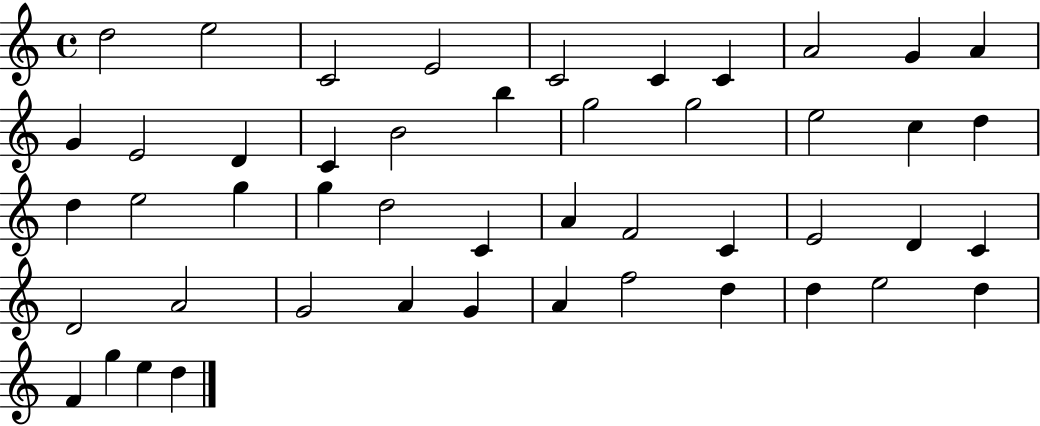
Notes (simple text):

D5/h E5/h C4/h E4/h C4/h C4/q C4/q A4/h G4/q A4/q G4/q E4/h D4/q C4/q B4/h B5/q G5/h G5/h E5/h C5/q D5/q D5/q E5/h G5/q G5/q D5/h C4/q A4/q F4/h C4/q E4/h D4/q C4/q D4/h A4/h G4/h A4/q G4/q A4/q F5/h D5/q D5/q E5/h D5/q F4/q G5/q E5/q D5/q